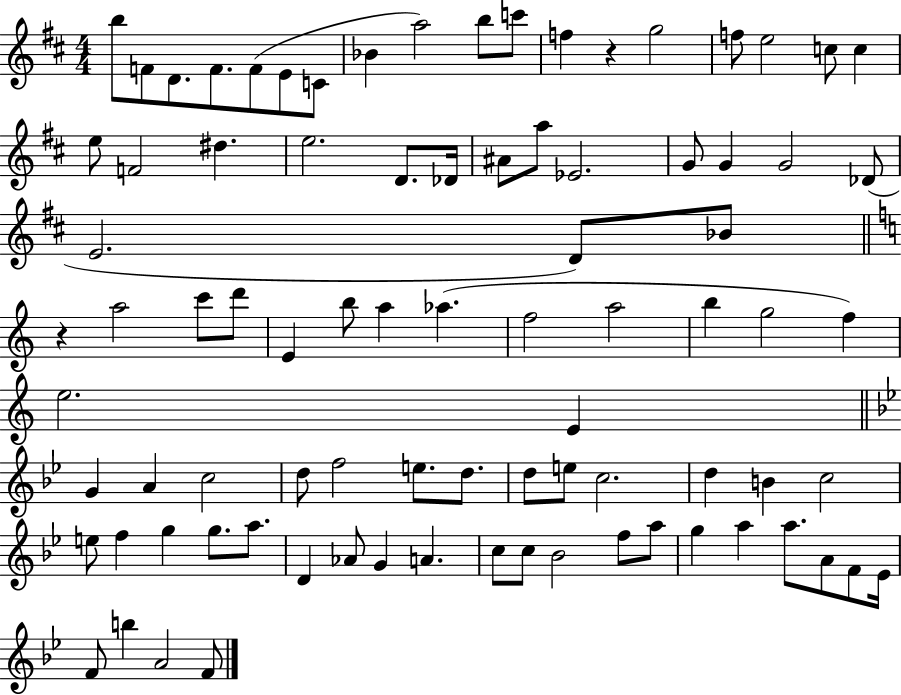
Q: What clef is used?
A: treble